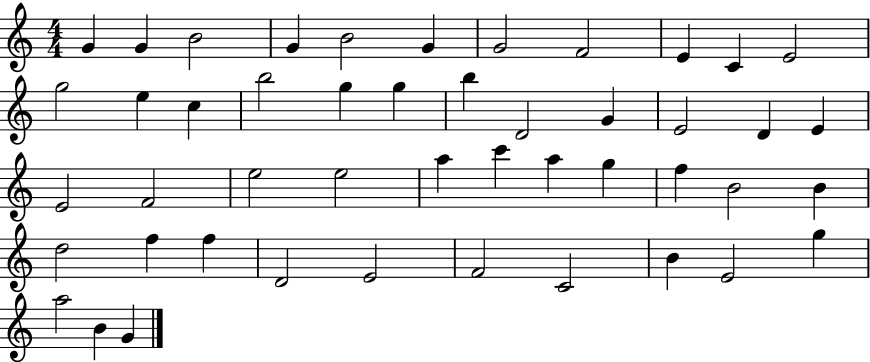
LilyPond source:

{
  \clef treble
  \numericTimeSignature
  \time 4/4
  \key c \major
  g'4 g'4 b'2 | g'4 b'2 g'4 | g'2 f'2 | e'4 c'4 e'2 | \break g''2 e''4 c''4 | b''2 g''4 g''4 | b''4 d'2 g'4 | e'2 d'4 e'4 | \break e'2 f'2 | e''2 e''2 | a''4 c'''4 a''4 g''4 | f''4 b'2 b'4 | \break d''2 f''4 f''4 | d'2 e'2 | f'2 c'2 | b'4 e'2 g''4 | \break a''2 b'4 g'4 | \bar "|."
}